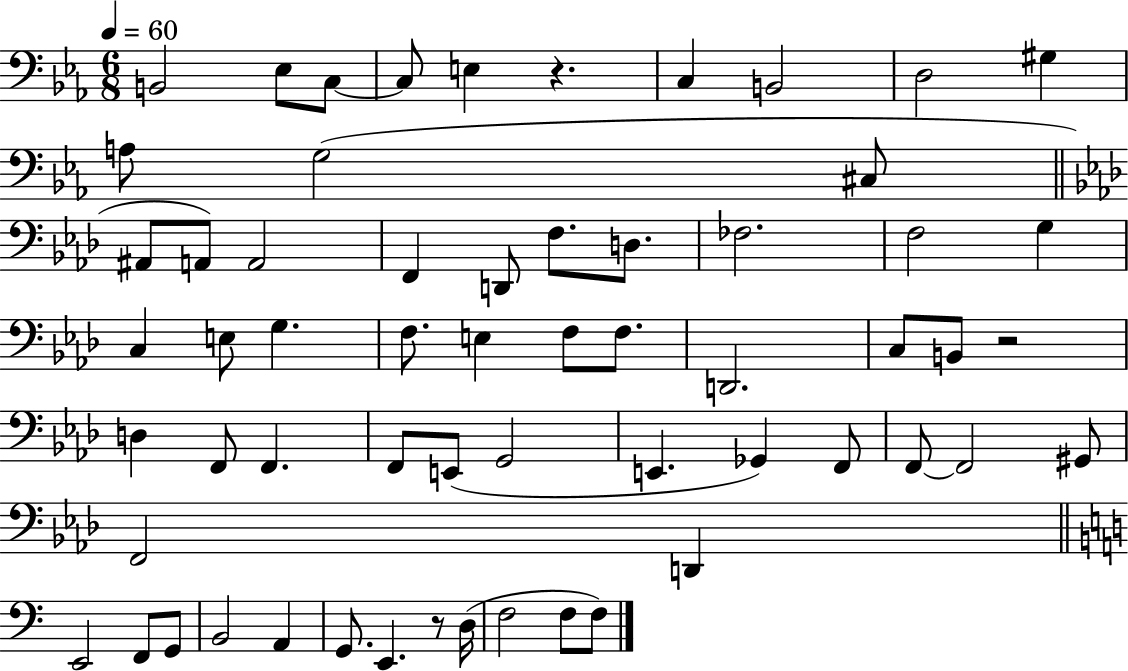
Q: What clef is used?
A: bass